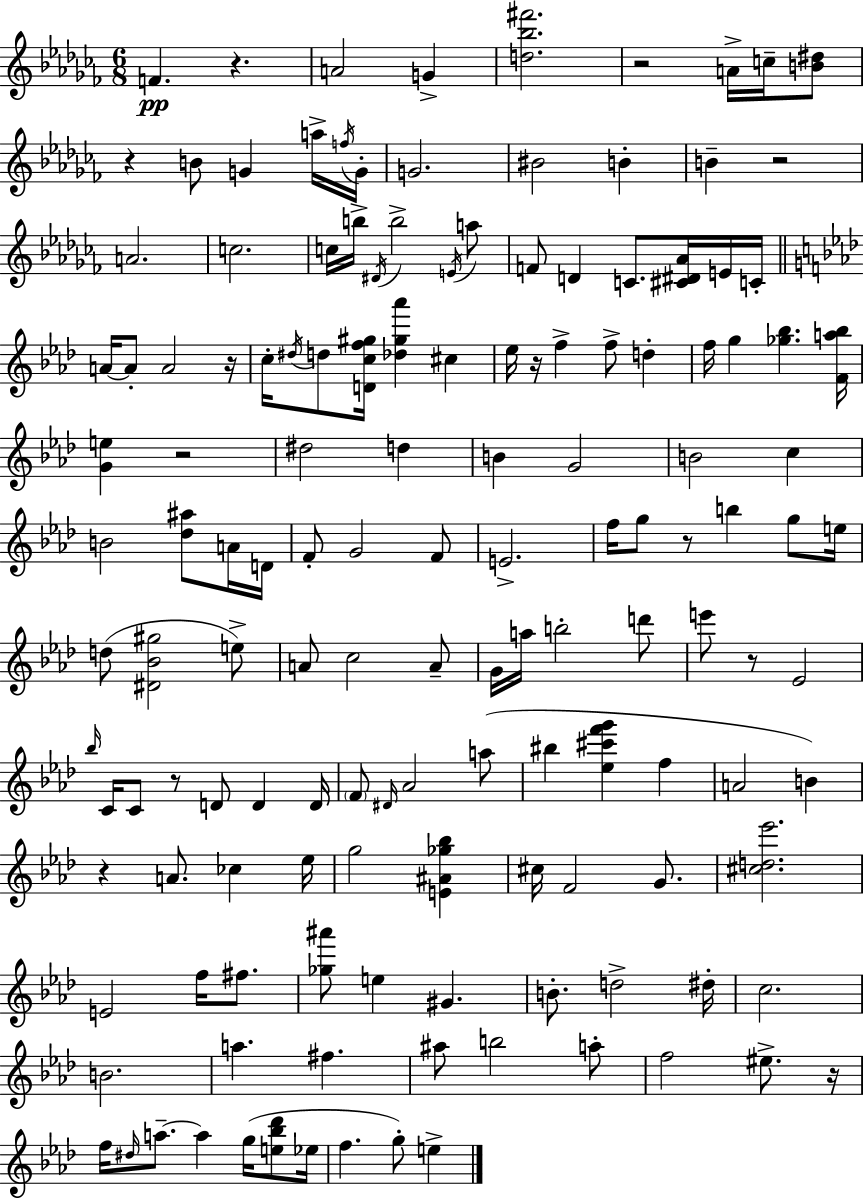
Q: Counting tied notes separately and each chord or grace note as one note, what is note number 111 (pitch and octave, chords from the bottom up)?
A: D5